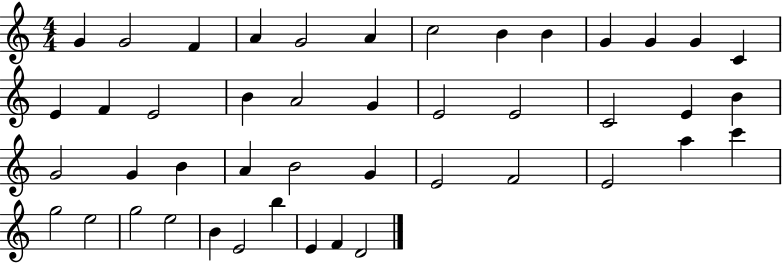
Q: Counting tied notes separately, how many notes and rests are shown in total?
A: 45